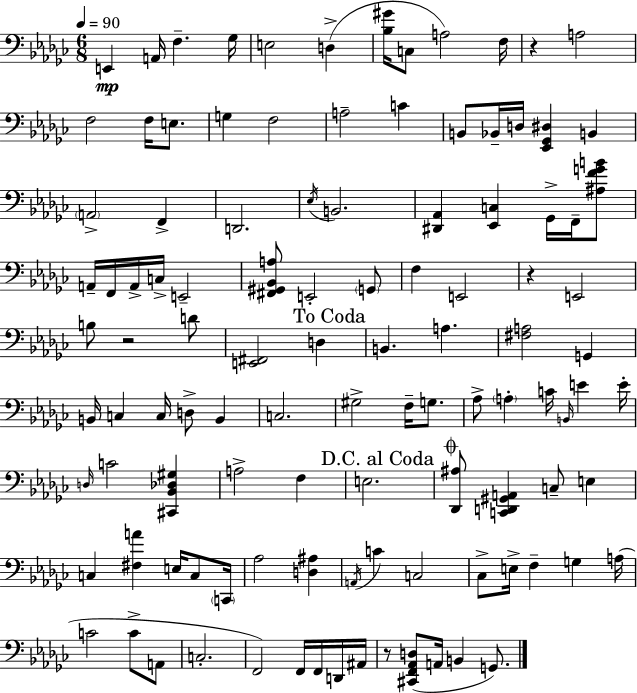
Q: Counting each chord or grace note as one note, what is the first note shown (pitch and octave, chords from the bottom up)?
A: E2